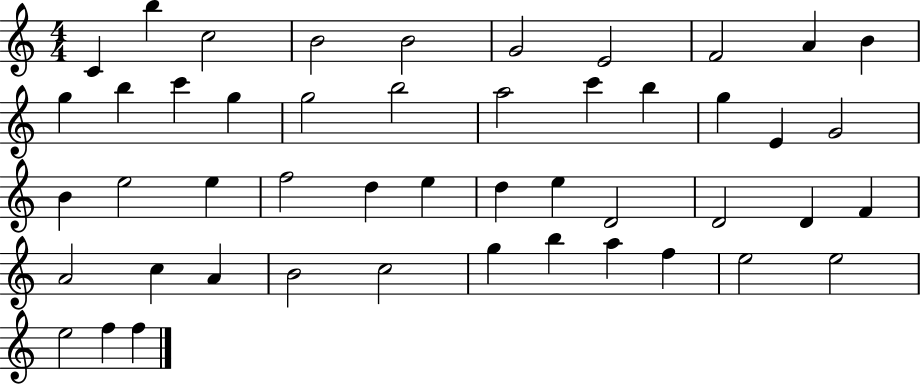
X:1
T:
M:4/4
L:1/8
K:C
C2 b2 c4 | B4 B4 | G4 E4 | F4 A2 B2 |
g2 b2 c'2 g2 | g4 b4 | a4 c'2 b2 | g2 E2 G4 |
B2 e4 e2 | f4 d2 e2 | d2 e2 D4 | D4 D2 F2 |
A4 c2 A2 | B4 c4 | g2 b2 a2 f2 | e4 e4 |
e4 f2 f2 |]